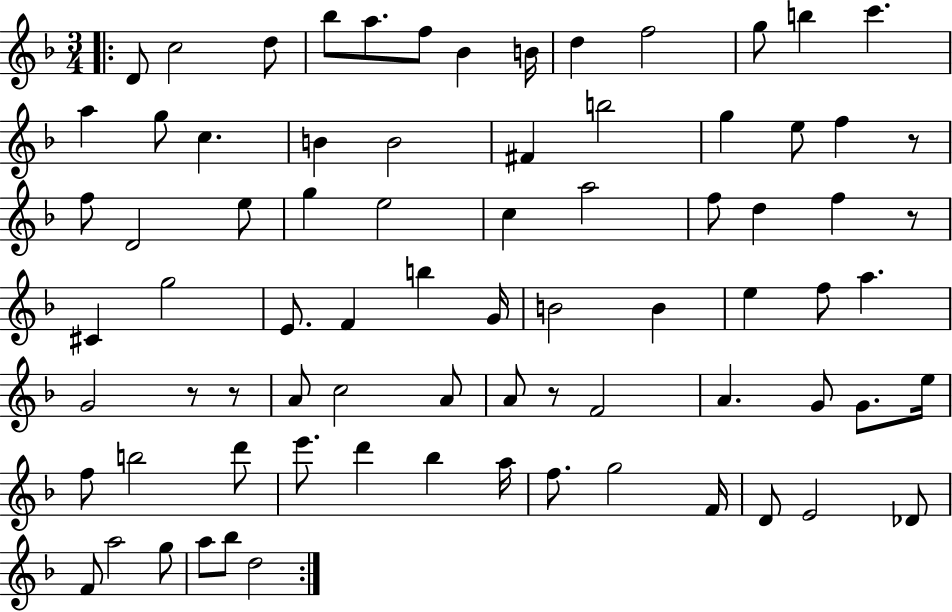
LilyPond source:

{
  \clef treble
  \numericTimeSignature
  \time 3/4
  \key f \major
  \repeat volta 2 { \bar ".|:" d'8 c''2 d''8 | bes''8 a''8. f''8 bes'4 b'16 | d''4 f''2 | g''8 b''4 c'''4. | \break a''4 g''8 c''4. | b'4 b'2 | fis'4 b''2 | g''4 e''8 f''4 r8 | \break f''8 d'2 e''8 | g''4 e''2 | c''4 a''2 | f''8 d''4 f''4 r8 | \break cis'4 g''2 | e'8. f'4 b''4 g'16 | b'2 b'4 | e''4 f''8 a''4. | \break g'2 r8 r8 | a'8 c''2 a'8 | a'8 r8 f'2 | a'4. g'8 g'8. e''16 | \break f''8 b''2 d'''8 | e'''8. d'''4 bes''4 a''16 | f''8. g''2 f'16 | d'8 e'2 des'8 | \break f'8 a''2 g''8 | a''8 bes''8 d''2 | }
}